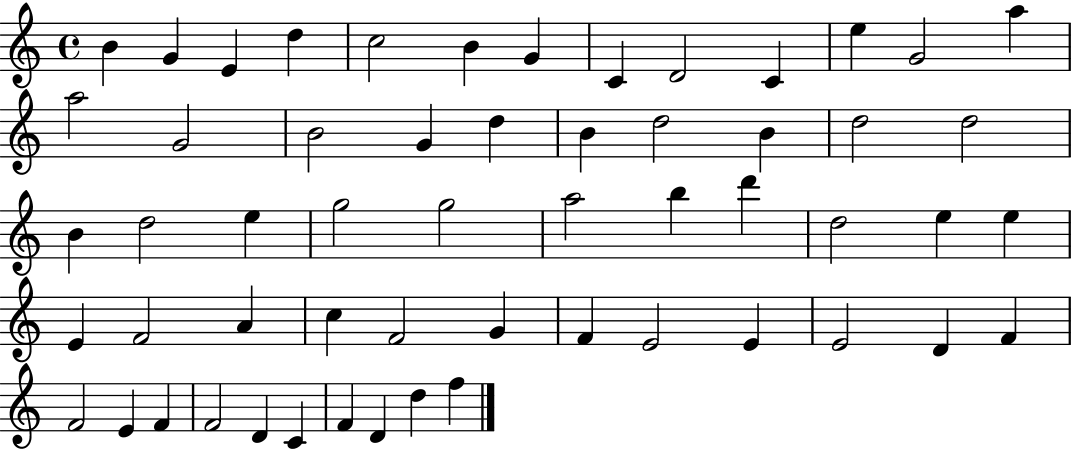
X:1
T:
M:C
L:1/8
K:C
B2 G2 E2 d2 | c4 B2 G2 | C2 D4 C2 | e2 G4 a2 |
a4 G4 | B4 G2 d2 | B2 d4 B2 | d4 d4 |
B2 d4 e2 | g4 g4 | a4 b2 d'2 | d4 e2 e2 |
E2 F4 A2 | c2 F4 G2 | F2 E4 E2 | E4 D2 F2 |
F4 E2 F2 | F4 D2 C2 | F2 D2 d2 f2 |]